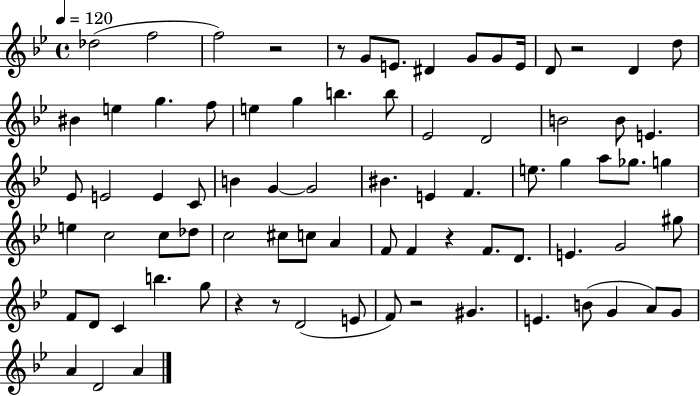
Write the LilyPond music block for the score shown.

{
  \clef treble
  \time 4/4
  \defaultTimeSignature
  \key bes \major
  \tempo 4 = 120
  des''2( f''2 | f''2) r2 | r8 g'8 e'8. dis'4 g'8 g'8 e'16 | d'8 r2 d'4 d''8 | \break bis'4 e''4 g''4. f''8 | e''4 g''4 b''4. b''8 | ees'2 d'2 | b'2 b'8 e'4. | \break ees'8 e'2 e'4 c'8 | b'4 g'4~ g'2 | bis'4. e'4 f'4. | e''8. g''4 a''8 ges''8. g''4 | \break e''4 c''2 c''8 des''8 | c''2 cis''8 c''8 a'4 | f'8 f'4 r4 f'8. d'8. | e'4. g'2 gis''8 | \break f'8 d'8 c'4 b''4. g''8 | r4 r8 d'2( e'8 | f'8) r2 gis'4. | e'4. b'8( g'4 a'8) g'8 | \break a'4 d'2 a'4 | \bar "|."
}